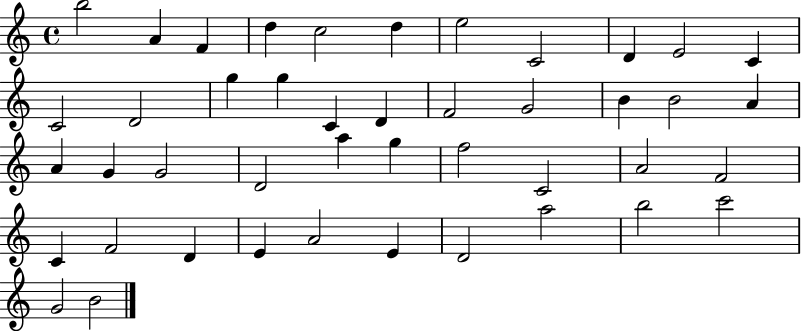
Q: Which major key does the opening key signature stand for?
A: C major